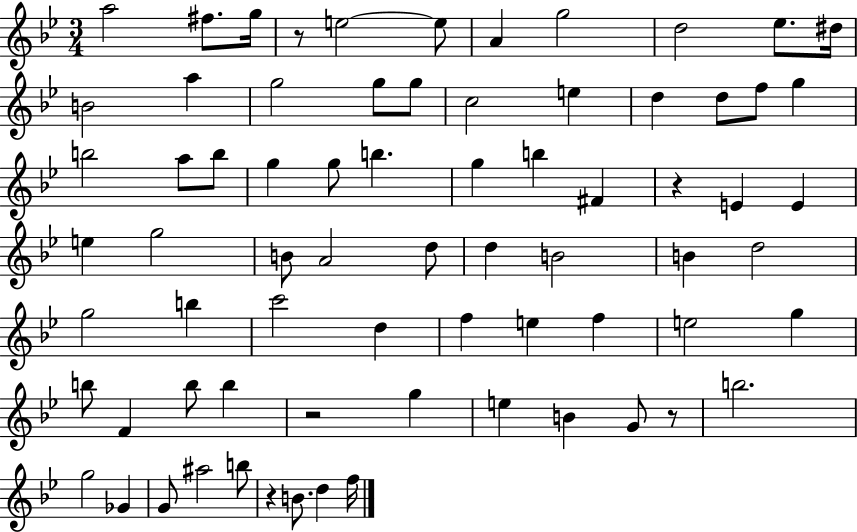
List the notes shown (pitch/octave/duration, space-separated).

A5/h F#5/e. G5/s R/e E5/h E5/e A4/q G5/h D5/h Eb5/e. D#5/s B4/h A5/q G5/h G5/e G5/e C5/h E5/q D5/q D5/e F5/e G5/q B5/h A5/e B5/e G5/q G5/e B5/q. G5/q B5/q F#4/q R/q E4/q E4/q E5/q G5/h B4/e A4/h D5/e D5/q B4/h B4/q D5/h G5/h B5/q C6/h D5/q F5/q E5/q F5/q E5/h G5/q B5/e F4/q B5/e B5/q R/h G5/q E5/q B4/q G4/e R/e B5/h. G5/h Gb4/q G4/e A#5/h B5/e R/q B4/e. D5/q F5/s